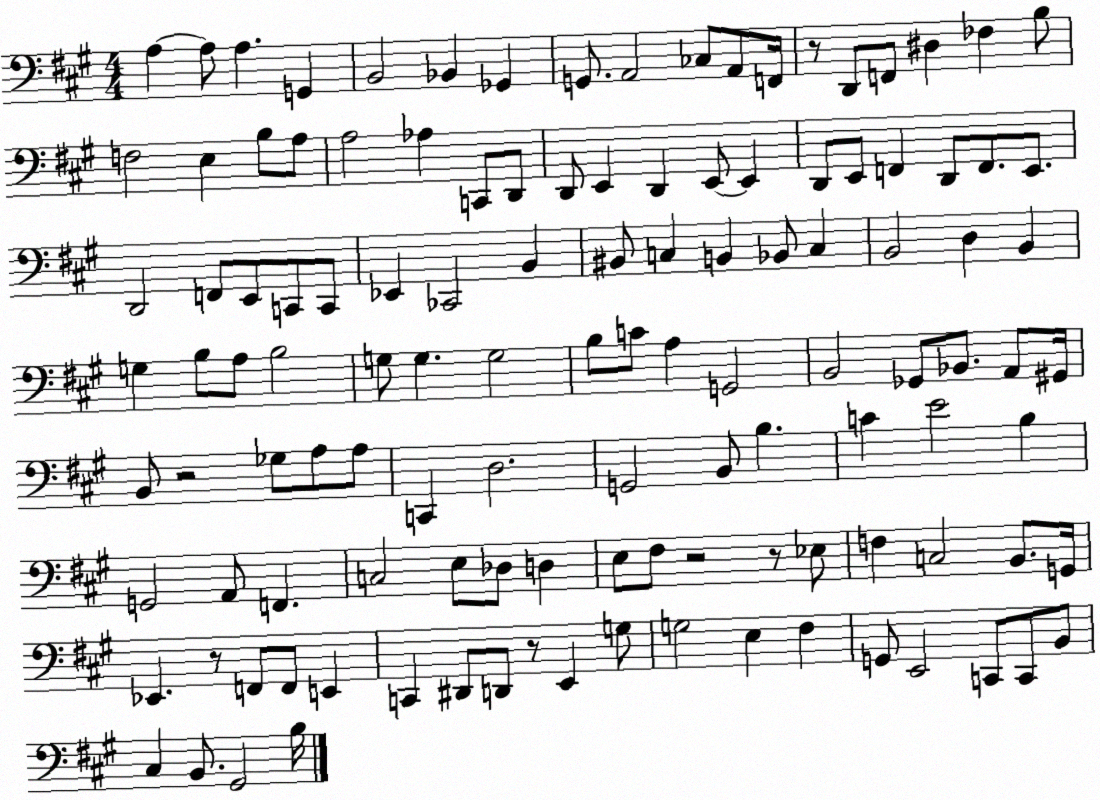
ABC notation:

X:1
T:
M:4/4
L:1/8
K:A clef=bass
A,2- A, A,3 =G,,2 | B,,4 _B,,2 _G,,2 | =G,,3/2 A,,4 _C, A,, =F,,/2 | z D,, =F,, ^D,2 _F,2 B, |
=F,4 E,2 B, A, | A,4 _A,2 =C,, D,, | D,, E,,2 D,,2 E,,- E,,2 | D,, E,, =F,,2 D,, =F,,3/2 E,,3/2 |
D,,4 =F,, E,, =C,, =C,, | _E,,2 _C,,4 B,,2 | ^B,, =C,2 =B,,2 _B,, =C,2 | B,,4 D,2 B,,2 |
=G,2 B, A, B,4 | =G, =G,3 =G,4 | B, =C A,2 =G,,4 | B,,4 _G,, _B,,3/2 A,, ^G,,/2 |
B,, z4 _G, A, A, | =C,,2 D,6 | =G,,4 B,, B,3 | =C2 E4 B,2 |
=G,,4 A,, =F,,3 | =C,4 E, _D, =D,2 | E, F, z4 z _E, | =F,2 =C,4 B,,3/2 =G,,/2 |
_E,,3 z =F,, =F,, =E,,2 | =C,,2 ^D,, =D,, z E,,2 =G, | =G,4 E,2 F,2 | =G,, E,,4 =C,, =C,, B,, |
C,2 B,,3/2 G,,4 B,/2 |]